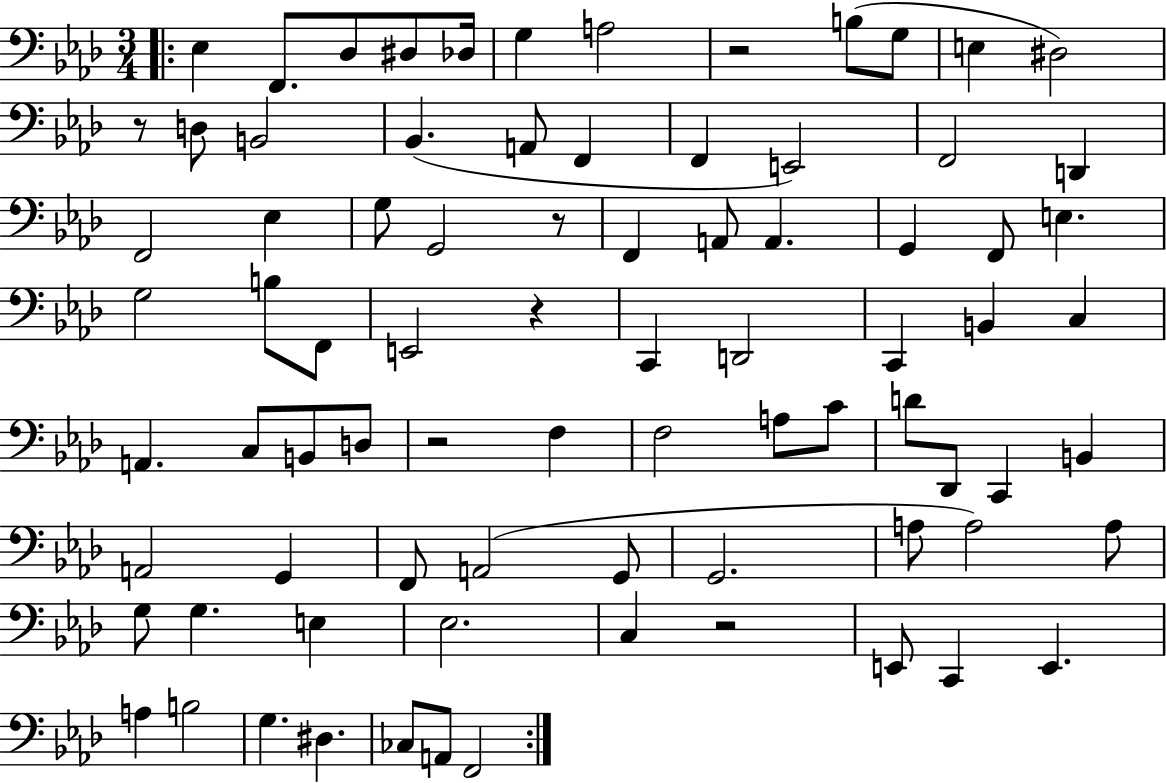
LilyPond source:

{
  \clef bass
  \numericTimeSignature
  \time 3/4
  \key aes \major
  \repeat volta 2 { \bar ".|:" ees4 f,8. des8 dis8 des16 | g4 a2 | r2 b8( g8 | e4 dis2) | \break r8 d8 b,2 | bes,4.( a,8 f,4 | f,4 e,2) | f,2 d,4 | \break f,2 ees4 | g8 g,2 r8 | f,4 a,8 a,4. | g,4 f,8 e4. | \break g2 b8 f,8 | e,2 r4 | c,4 d,2 | c,4 b,4 c4 | \break a,4. c8 b,8 d8 | r2 f4 | f2 a8 c'8 | d'8 des,8 c,4 b,4 | \break a,2 g,4 | f,8 a,2( g,8 | g,2. | a8 a2) a8 | \break g8 g4. e4 | ees2. | c4 r2 | e,8 c,4 e,4. | \break a4 b2 | g4. dis4. | ces8 a,8 f,2 | }
}